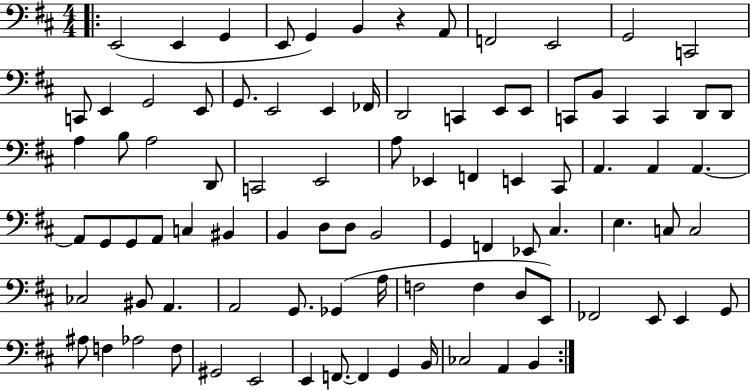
{
  \clef bass
  \numericTimeSignature
  \time 4/4
  \key d \major
  \repeat volta 2 { \bar ".|:" e,2( e,4 g,4 | e,8 g,4) b,4 r4 a,8 | f,2 e,2 | g,2 c,2 | \break c,8 e,4 g,2 e,8 | g,8. e,2 e,4 fes,16 | d,2 c,4 e,8 e,8 | c,8 b,8 c,4 c,4 d,8 d,8 | \break a4 b8 a2 d,8 | c,2 e,2 | a8 ees,4 f,4 e,4 cis,8 | a,4. a,4 a,4.~ | \break a,8 g,8 g,8 a,8 c4 bis,4 | b,4 d8 d8 b,2 | g,4 f,4 ees,8 cis4. | e4. c8 c2 | \break ces2 bis,8 a,4. | a,2 g,8. ges,4( a16 | f2 f4 d8 e,8) | fes,2 e,8 e,4 g,8 | \break ais8 f4 aes2 f8 | gis,2 e,2 | e,4 f,8.~ f,4 g,4 b,16 | ces2 a,4 b,4 | \break }
}